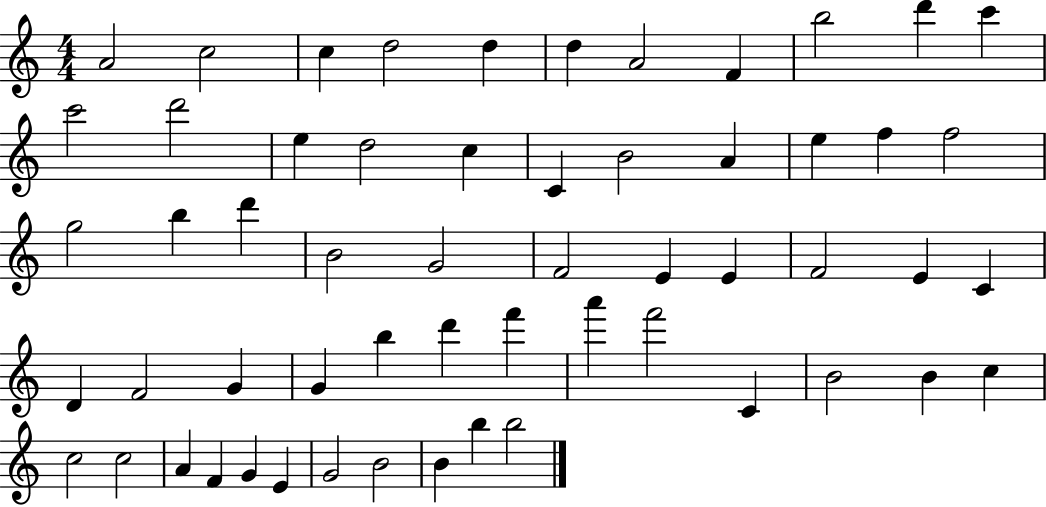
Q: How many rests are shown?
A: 0